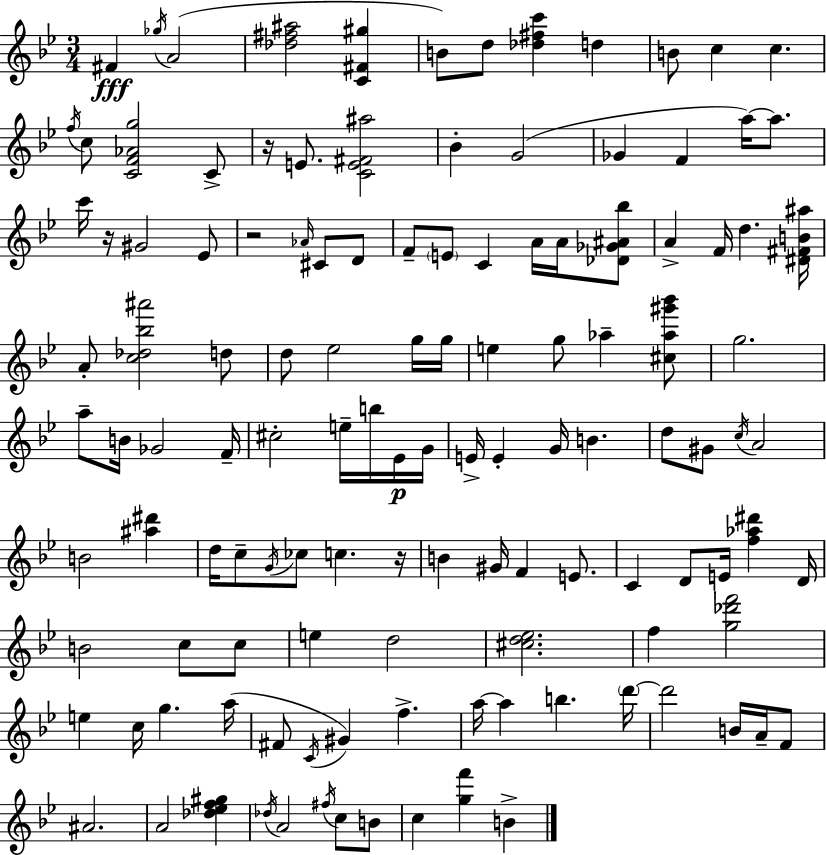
{
  \clef treble
  \numericTimeSignature
  \time 3/4
  \key bes \major
  fis'4\fff \acciaccatura { ges''16 } a'2( | <des'' fis'' ais''>2 <c' fis' gis''>4 | b'8) d''8 <des'' fis'' c'''>4 d''4 | b'8 c''4 c''4. | \break \acciaccatura { f''16 } c''8 <c' f' aes' g''>2 c'8-> | r16 e'8. <c' e' fis' ais''>2 | bes'4-. g'2( | ges'4 f'4 a''16~) a''8. | \break c'''16 r16 gis'2 ees'8 | r2 \grace { aes'16 } cis'8 d'8 | f'8-- \parenthesize e'8 c'4 a'16 a'16 <des' ges' ais' bes''>8 | a'4-> f'16 d''4. <dis' fis' b' ais''>16 | \break a'8-. <c'' des'' bes'' ais'''>2 d''8 | d''8 ees''2 g''16 g''16 | e''4 g''8 aes''4-- <cis'' aes'' gis''' bes'''>8 | g''2. | \break a''8-- b'16 ges'2 f'16-- | cis''2-. e''16-- b''16 ees'16\p g'16 | e'16-> e'4-. g'16 b'4. | d''8 gis'8 \acciaccatura { c''16 } a'2 | \break b'2 <ais'' dis'''>4 | d''16 c''8-- \acciaccatura { g'16 } ces''8 c''4. r16 | b'4 gis'16 f'4 e'8. | c'4 d'8 e'16 <f'' aes'' dis'''>4 d'16 | \break b'2 c''8 c''8 | e''4 d''2 | <cis'' d'' ees''>2. | f''4 <g'' des''' f'''>2 | \break e''4 c''16 g''4. a''16( | fis'8 \acciaccatura { c'16 } gis'4) f''4.-> | a''16~ a''4 b''4. \parenthesize d'''16~ | d'''2 b'16 a'16-- f'8 | \break ais'2. | a'2 <des'' ees'' f'' gis''>4 | \acciaccatura { des''16 } a'2 \acciaccatura { fis''16 } c''8 b'8 | c''4 <g'' f'''>4 b'4-> | \break \bar "|."
}